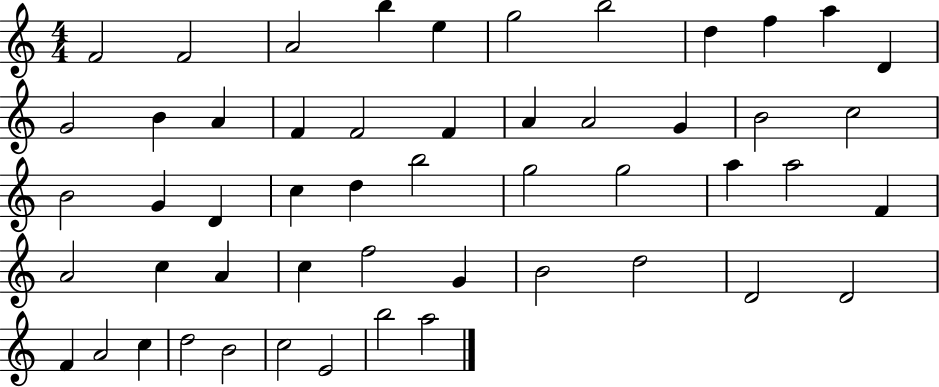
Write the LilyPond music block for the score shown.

{
  \clef treble
  \numericTimeSignature
  \time 4/4
  \key c \major
  f'2 f'2 | a'2 b''4 e''4 | g''2 b''2 | d''4 f''4 a''4 d'4 | \break g'2 b'4 a'4 | f'4 f'2 f'4 | a'4 a'2 g'4 | b'2 c''2 | \break b'2 g'4 d'4 | c''4 d''4 b''2 | g''2 g''2 | a''4 a''2 f'4 | \break a'2 c''4 a'4 | c''4 f''2 g'4 | b'2 d''2 | d'2 d'2 | \break f'4 a'2 c''4 | d''2 b'2 | c''2 e'2 | b''2 a''2 | \break \bar "|."
}